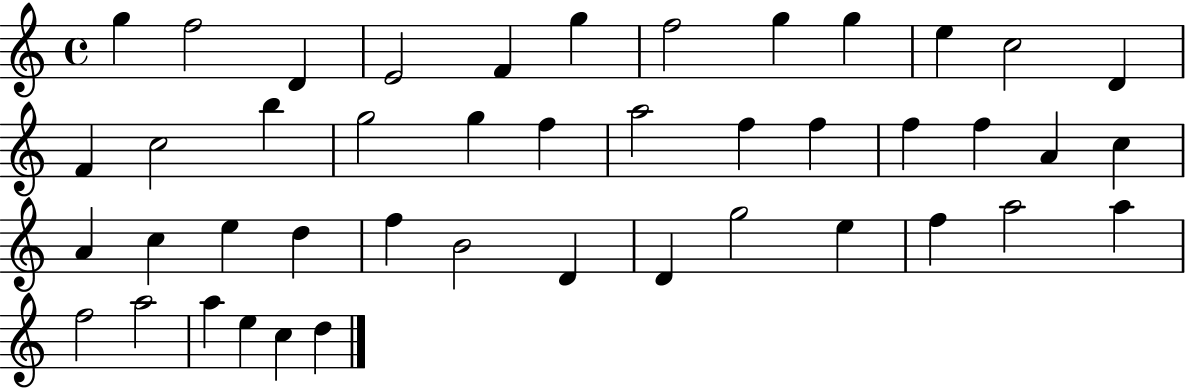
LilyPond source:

{
  \clef treble
  \time 4/4
  \defaultTimeSignature
  \key c \major
  g''4 f''2 d'4 | e'2 f'4 g''4 | f''2 g''4 g''4 | e''4 c''2 d'4 | \break f'4 c''2 b''4 | g''2 g''4 f''4 | a''2 f''4 f''4 | f''4 f''4 a'4 c''4 | \break a'4 c''4 e''4 d''4 | f''4 b'2 d'4 | d'4 g''2 e''4 | f''4 a''2 a''4 | \break f''2 a''2 | a''4 e''4 c''4 d''4 | \bar "|."
}